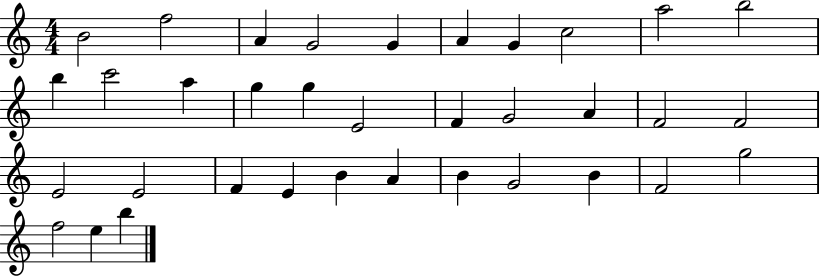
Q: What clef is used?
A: treble